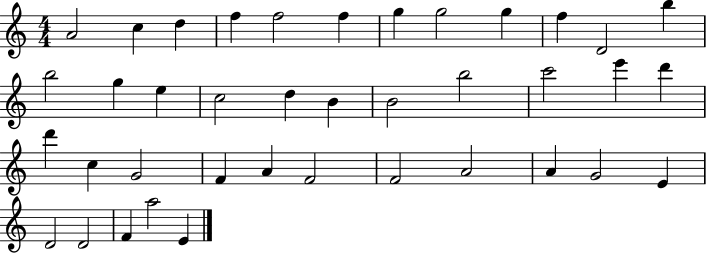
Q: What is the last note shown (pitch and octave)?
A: E4